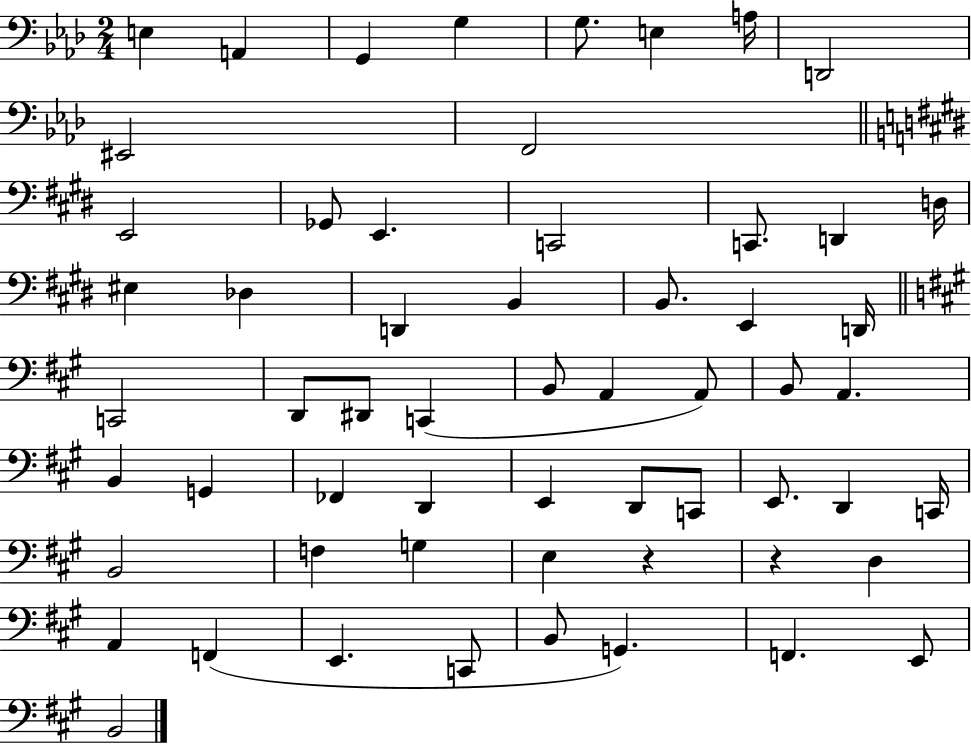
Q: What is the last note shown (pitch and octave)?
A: B2